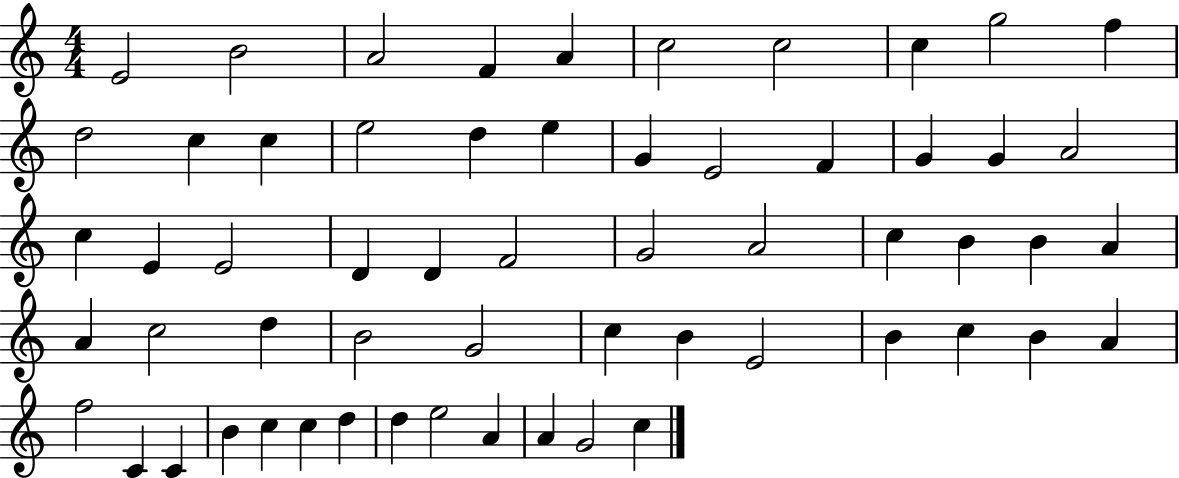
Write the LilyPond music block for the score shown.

{
  \clef treble
  \numericTimeSignature
  \time 4/4
  \key c \major
  e'2 b'2 | a'2 f'4 a'4 | c''2 c''2 | c''4 g''2 f''4 | \break d''2 c''4 c''4 | e''2 d''4 e''4 | g'4 e'2 f'4 | g'4 g'4 a'2 | \break c''4 e'4 e'2 | d'4 d'4 f'2 | g'2 a'2 | c''4 b'4 b'4 a'4 | \break a'4 c''2 d''4 | b'2 g'2 | c''4 b'4 e'2 | b'4 c''4 b'4 a'4 | \break f''2 c'4 c'4 | b'4 c''4 c''4 d''4 | d''4 e''2 a'4 | a'4 g'2 c''4 | \break \bar "|."
}